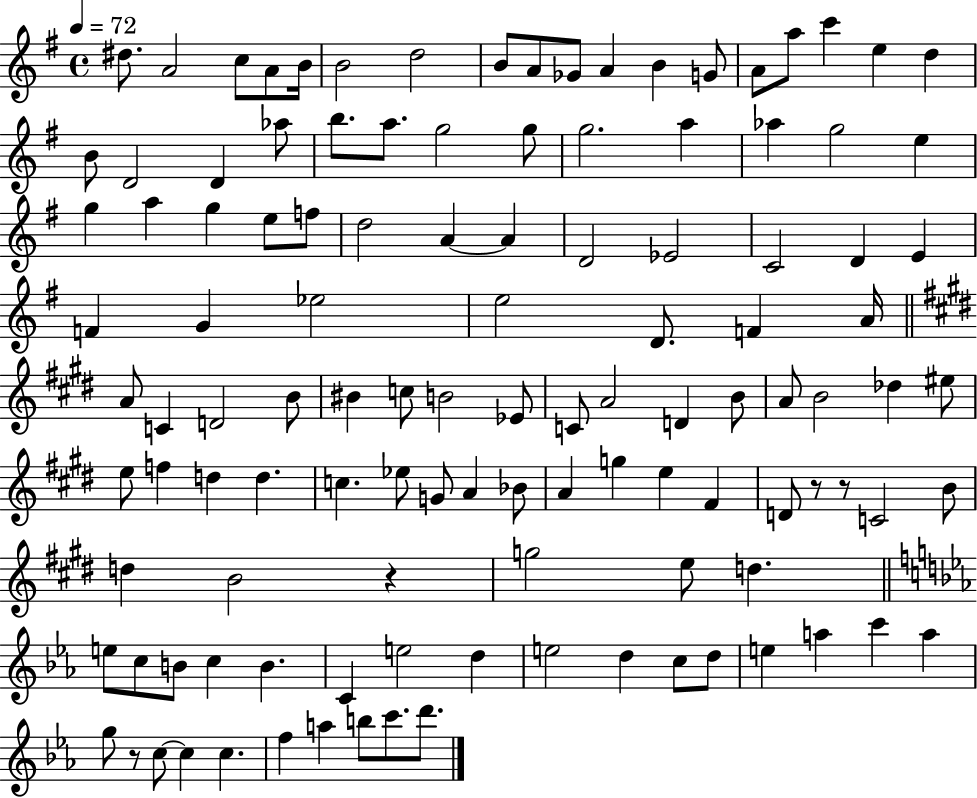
D#5/e. A4/h C5/e A4/e B4/s B4/h D5/h B4/e A4/e Gb4/e A4/q B4/q G4/e A4/e A5/e C6/q E5/q D5/q B4/e D4/h D4/q Ab5/e B5/e. A5/e. G5/h G5/e G5/h. A5/q Ab5/q G5/h E5/q G5/q A5/q G5/q E5/e F5/e D5/h A4/q A4/q D4/h Eb4/h C4/h D4/q E4/q F4/q G4/q Eb5/h E5/h D4/e. F4/q A4/s A4/e C4/q D4/h B4/e B#4/q C5/e B4/h Eb4/e C4/e A4/h D4/q B4/e A4/e B4/h Db5/q E#5/e E5/e F5/q D5/q D5/q. C5/q. Eb5/e G4/e A4/q Bb4/e A4/q G5/q E5/q F#4/q D4/e R/e R/e C4/h B4/e D5/q B4/h R/q G5/h E5/e D5/q. E5/e C5/e B4/e C5/q B4/q. C4/q E5/h D5/q E5/h D5/q C5/e D5/e E5/q A5/q C6/q A5/q G5/e R/e C5/e C5/q C5/q. F5/q A5/q B5/e C6/e. D6/e.